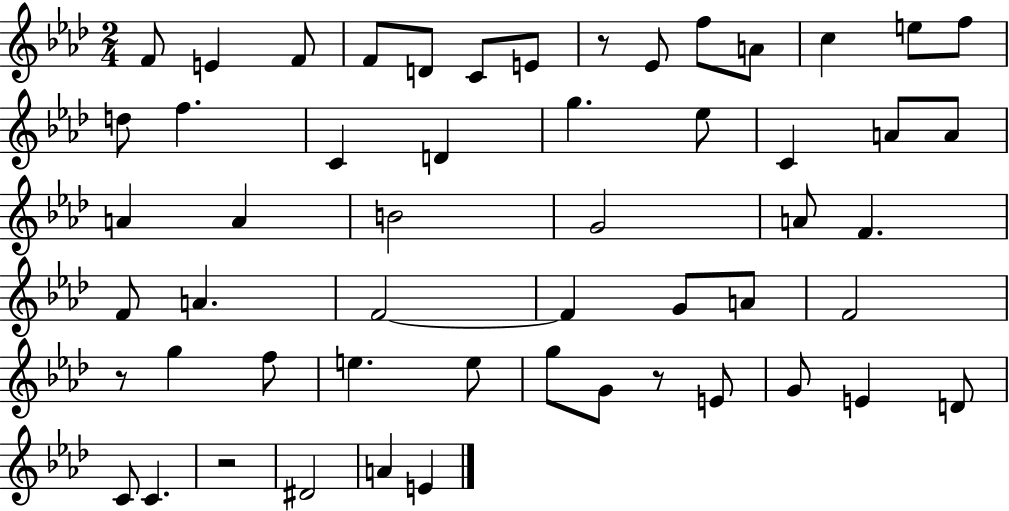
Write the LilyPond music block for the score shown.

{
  \clef treble
  \numericTimeSignature
  \time 2/4
  \key aes \major
  f'8 e'4 f'8 | f'8 d'8 c'8 e'8 | r8 ees'8 f''8 a'8 | c''4 e''8 f''8 | \break d''8 f''4. | c'4 d'4 | g''4. ees''8 | c'4 a'8 a'8 | \break a'4 a'4 | b'2 | g'2 | a'8 f'4. | \break f'8 a'4. | f'2~ | f'4 g'8 a'8 | f'2 | \break r8 g''4 f''8 | e''4. e''8 | g''8 g'8 r8 e'8 | g'8 e'4 d'8 | \break c'8 c'4. | r2 | dis'2 | a'4 e'4 | \break \bar "|."
}